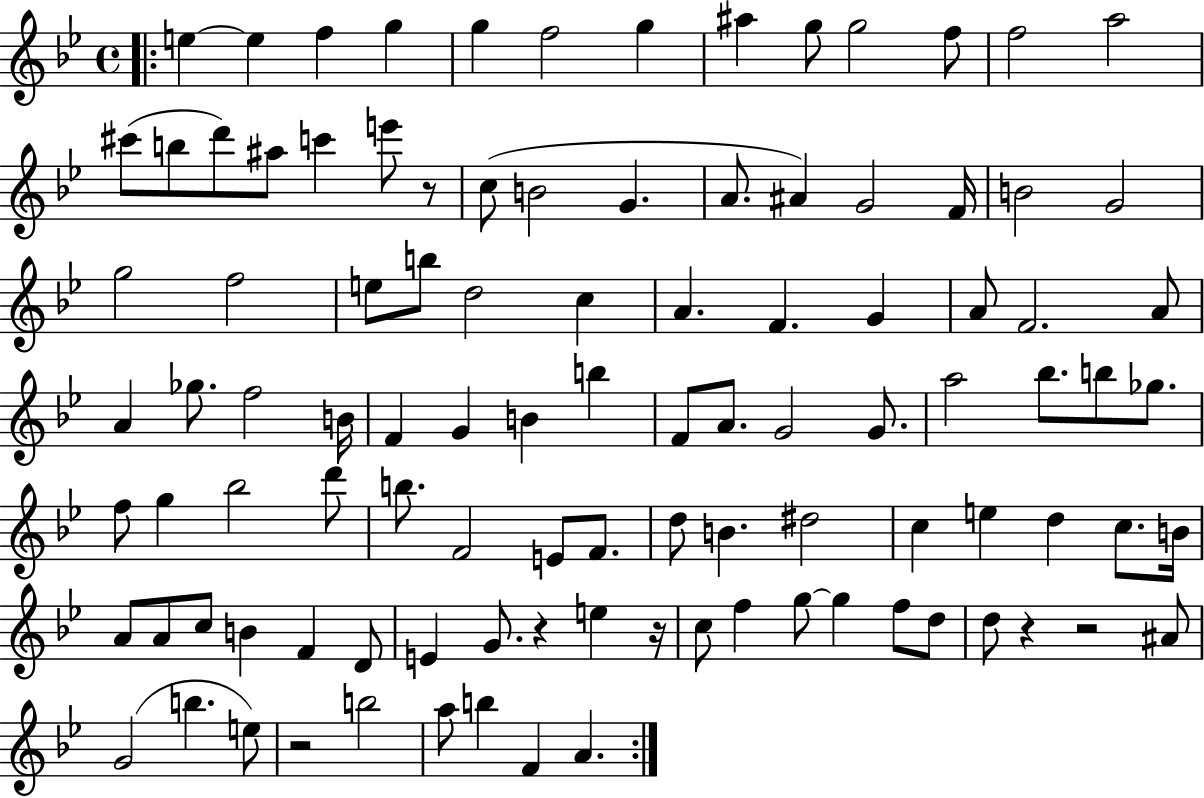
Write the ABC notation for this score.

X:1
T:
M:C
L:1/8
K:Bb
|: =e2- =e2 f2 g2 | g2 f4 g2 | ^a2 g g4 f | f4 a4 |
(^c' =b d') ^a =c'2 =e' z | (c =B4 G3 | A3/2 ^A2) G4 F/2 | =B4 G4 |
g4 f4 | =e =b d4 c2 | A3 F3 G2 | A F6 A |
A2 _g3/2 f4 =B/2 | F2 G2 =B2 =b2 | F A3/2 G4 G3/2 | a4 b3/2 =b _g3/2 |
f g2 b4 d' | =b3/2 F4 =E F3/2 | d =B3 ^d4 | c2 =e2 d2 c3/2 =B/2 |
A A c =B2 F2 D | =E2 G3/2 z2 =e2 z/2 | c f2 g- g2 f d | d z2 z4 ^A |
(G4 =b3 =e) | z4 =b4 | a =b2 F2 A3 :|